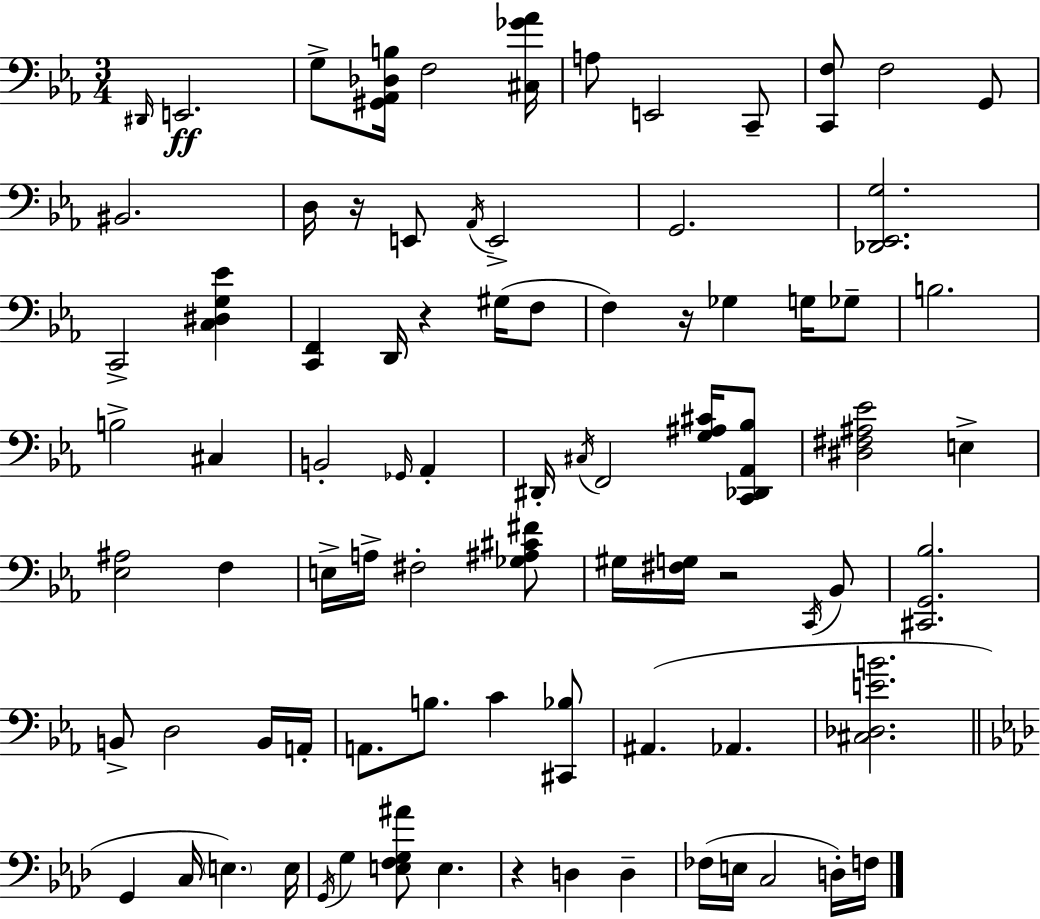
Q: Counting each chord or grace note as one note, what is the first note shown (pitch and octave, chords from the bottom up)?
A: D#2